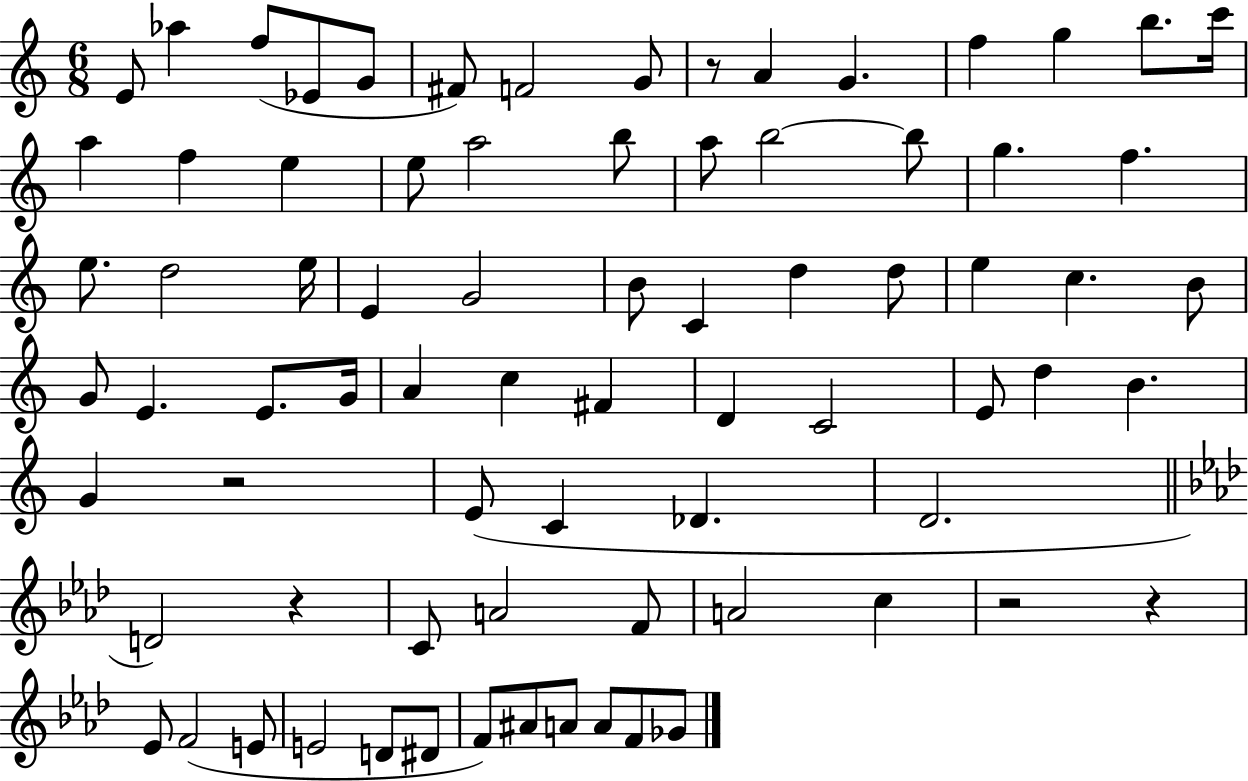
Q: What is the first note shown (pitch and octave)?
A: E4